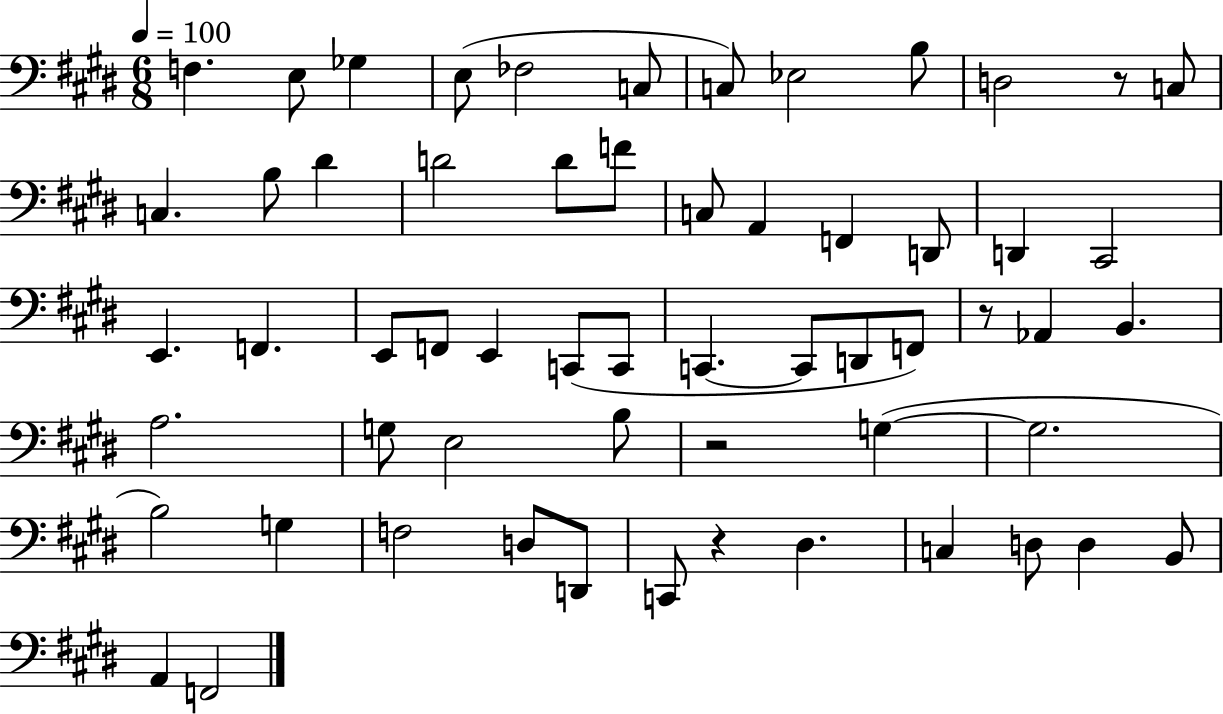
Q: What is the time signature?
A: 6/8